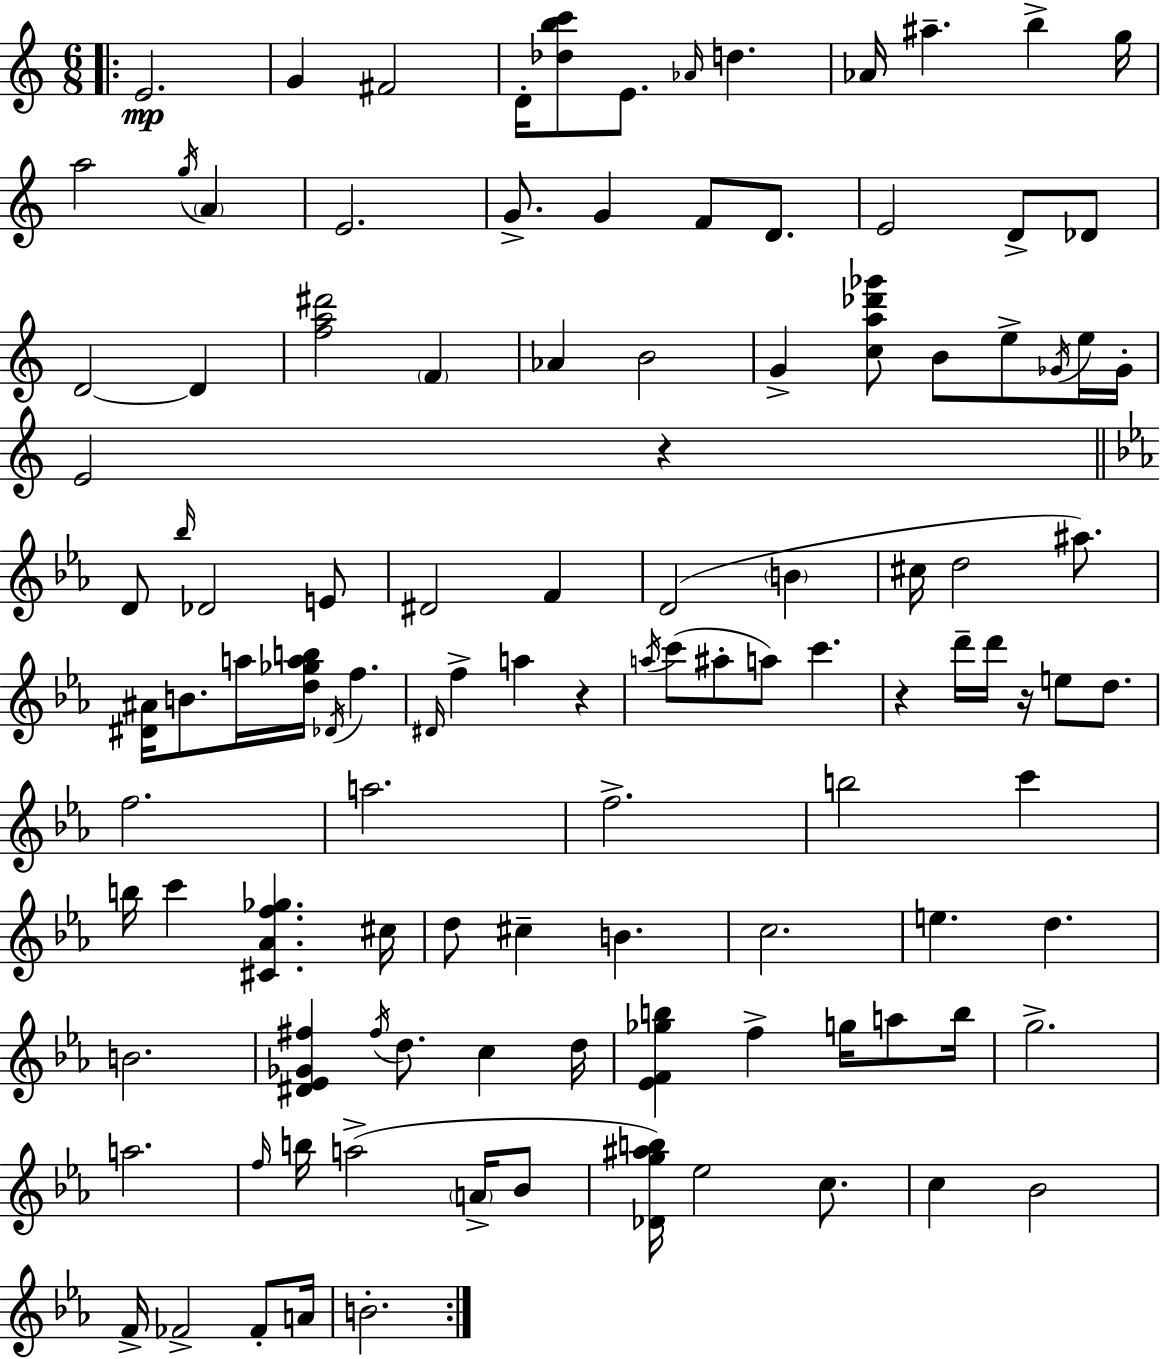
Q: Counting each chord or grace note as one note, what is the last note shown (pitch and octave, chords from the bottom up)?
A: B4